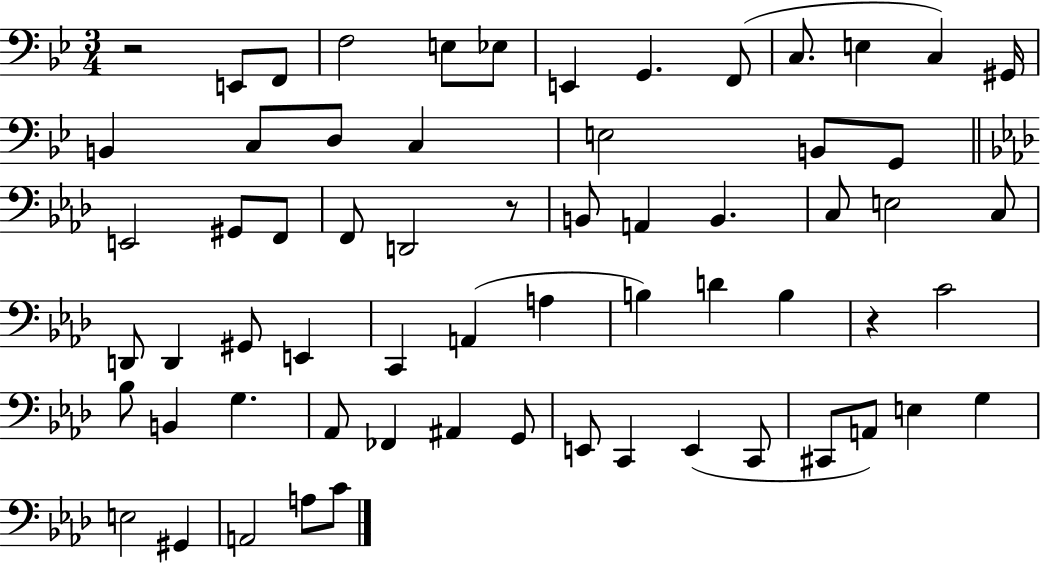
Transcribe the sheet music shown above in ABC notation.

X:1
T:
M:3/4
L:1/8
K:Bb clef=bass
z4 =E,, F,, | F,4 =E, _E, | =E,,2 G,,3 (F,, | C,3/2 =E,2 C,2) ^G,,/2 |
=B,,2 C, D, C,2 | =E,4 =B,, G,, ||
K:Ab clef=bass
=E,,4 ^G,, F,, | F,, =D,,4 z | =B,, =A,,2 =B,,3 | C, =E,4 C, |
=D,, =D,,2 ^G,, =E,,2 | C,,2 (=A,,2 =A,2 | =B,2) =D2 =B,2 | z2 C4 |
B, =B,,2 G,3 | A,, _F,,2 ^A,,2 G,, | =E,, C,,2 (=E,,2 C,, | ^C,, =A,,) =E,2 G,2 |
=E,4 ^G,,2 | =A,,4 =A, C |]